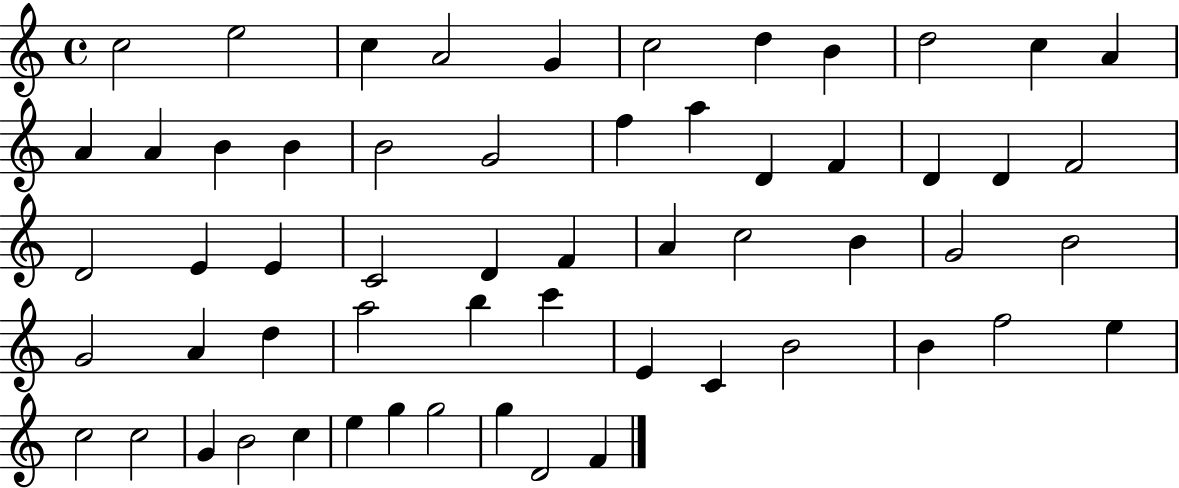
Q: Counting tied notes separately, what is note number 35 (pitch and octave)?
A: B4